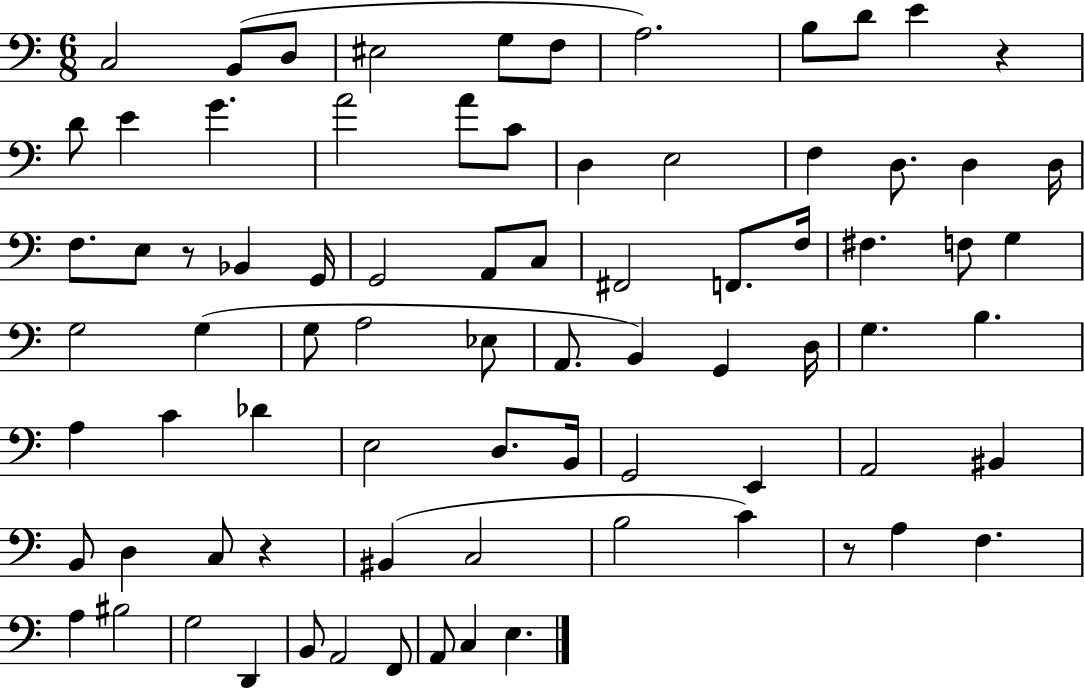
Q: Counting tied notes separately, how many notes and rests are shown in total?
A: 79